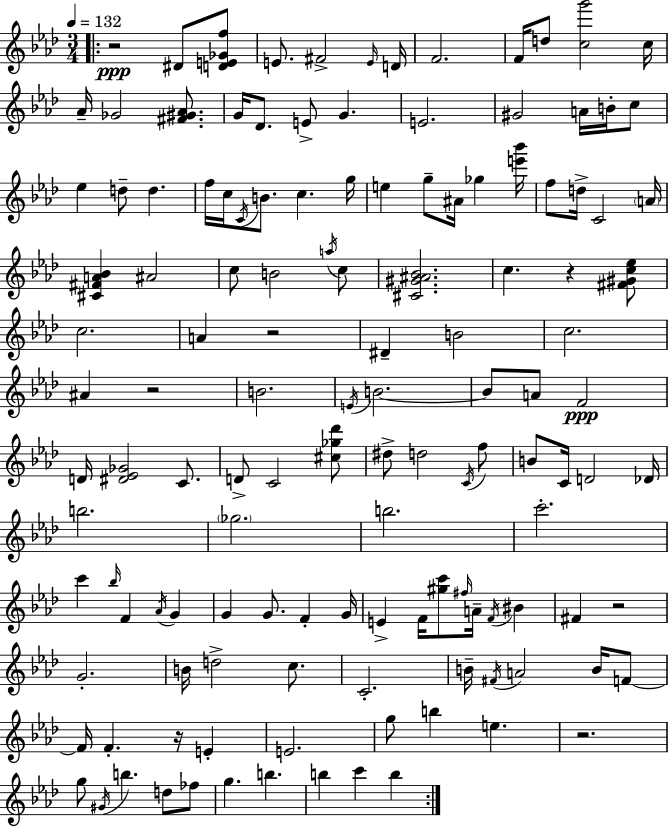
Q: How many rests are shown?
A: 7